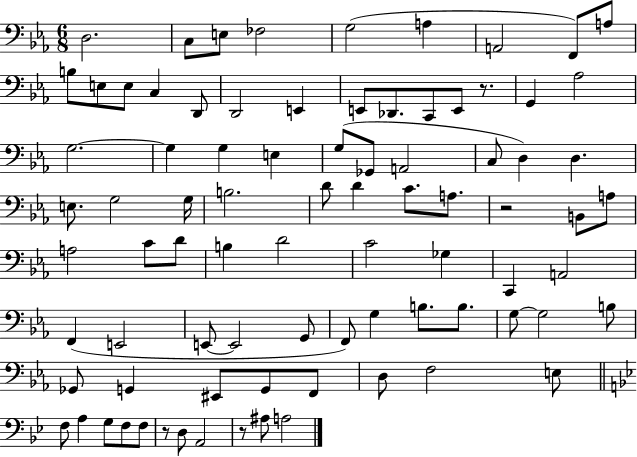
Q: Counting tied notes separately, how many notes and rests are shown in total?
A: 84